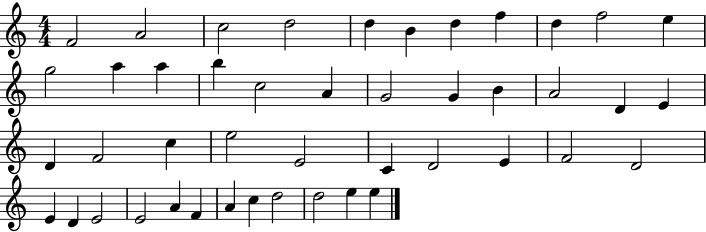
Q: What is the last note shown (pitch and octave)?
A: E5